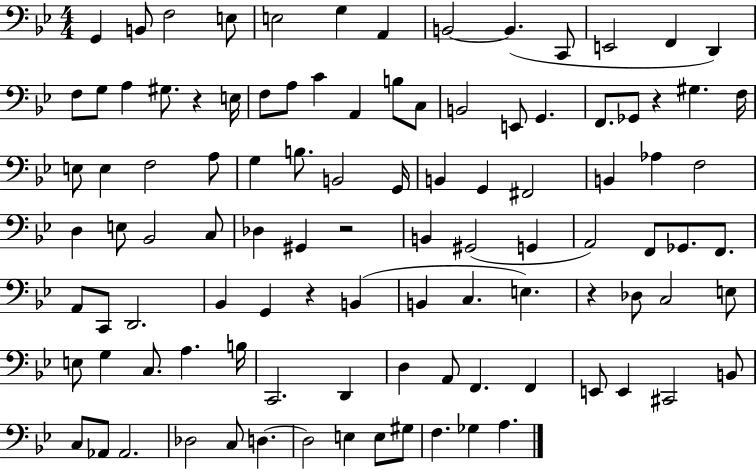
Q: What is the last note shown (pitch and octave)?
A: A3